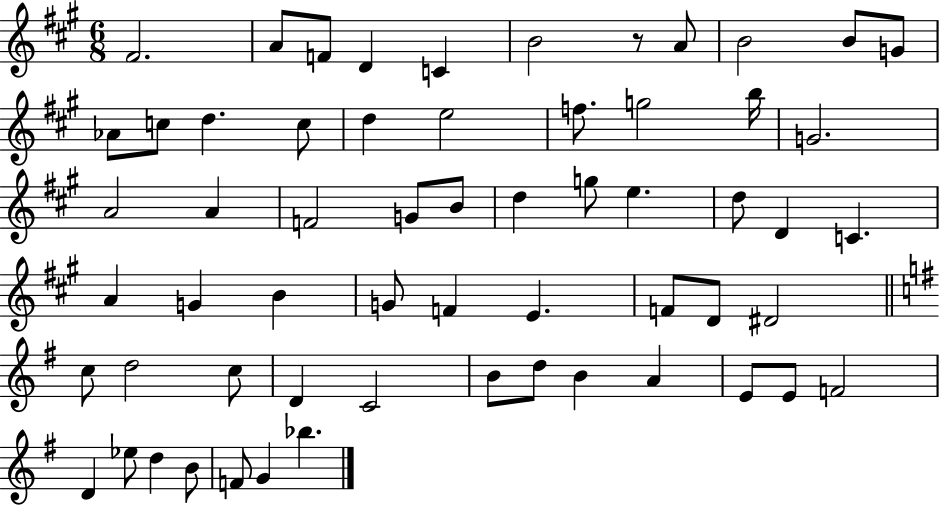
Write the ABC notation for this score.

X:1
T:
M:6/8
L:1/8
K:A
F6 | A =F D2 =C2 | B4 z A | B4 B =G |
_A =c d3 =c | d2 e4 | =f3/2 =g4 b/2 | =G6 |
A4 A2 | =F4 =G B | d2 =g e3 | d D2 =C3 |
A2 =G2 B2 | =G =F2 E3 | =F D ^D4 ||
K:G
c d4 c | D2 C4 | B d B2 A2 | E E =F4 |
D2 _e d2 B | =F G2 _b3 |]